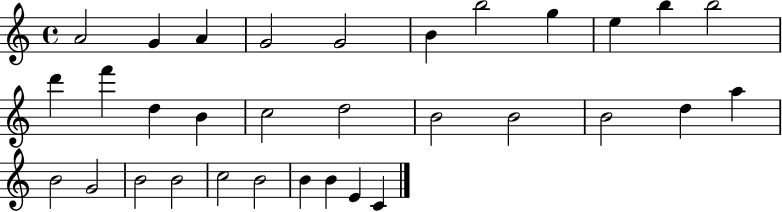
{
  \clef treble
  \time 4/4
  \defaultTimeSignature
  \key c \major
  a'2 g'4 a'4 | g'2 g'2 | b'4 b''2 g''4 | e''4 b''4 b''2 | \break d'''4 f'''4 d''4 b'4 | c''2 d''2 | b'2 b'2 | b'2 d''4 a''4 | \break b'2 g'2 | b'2 b'2 | c''2 b'2 | b'4 b'4 e'4 c'4 | \break \bar "|."
}